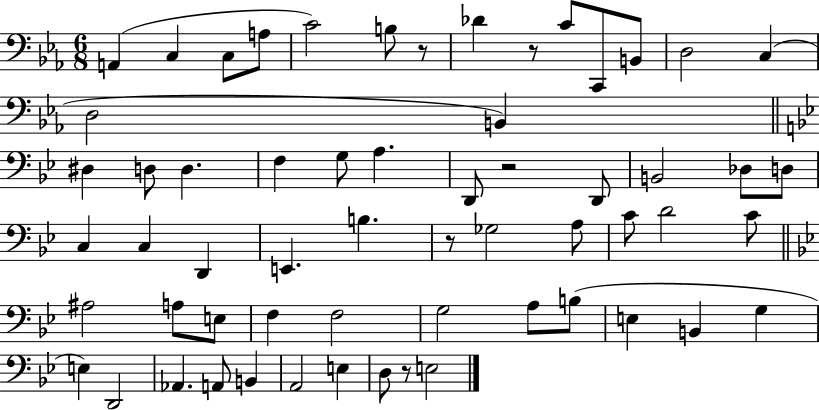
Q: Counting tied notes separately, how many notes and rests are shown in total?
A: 60